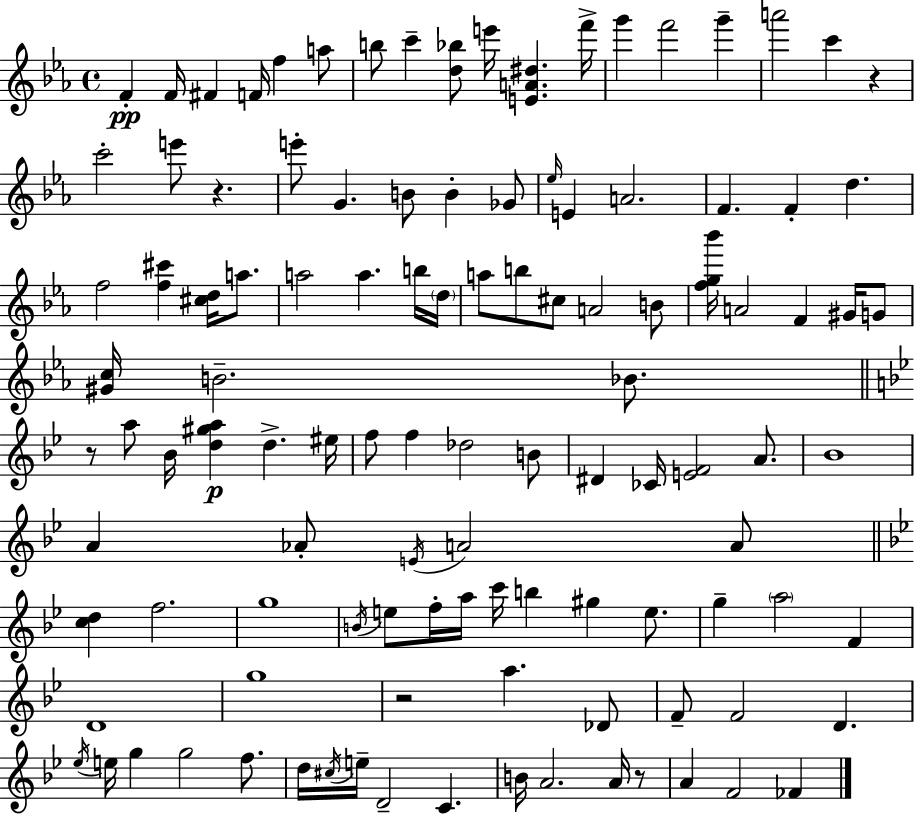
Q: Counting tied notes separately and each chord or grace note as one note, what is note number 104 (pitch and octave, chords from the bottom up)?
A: A4